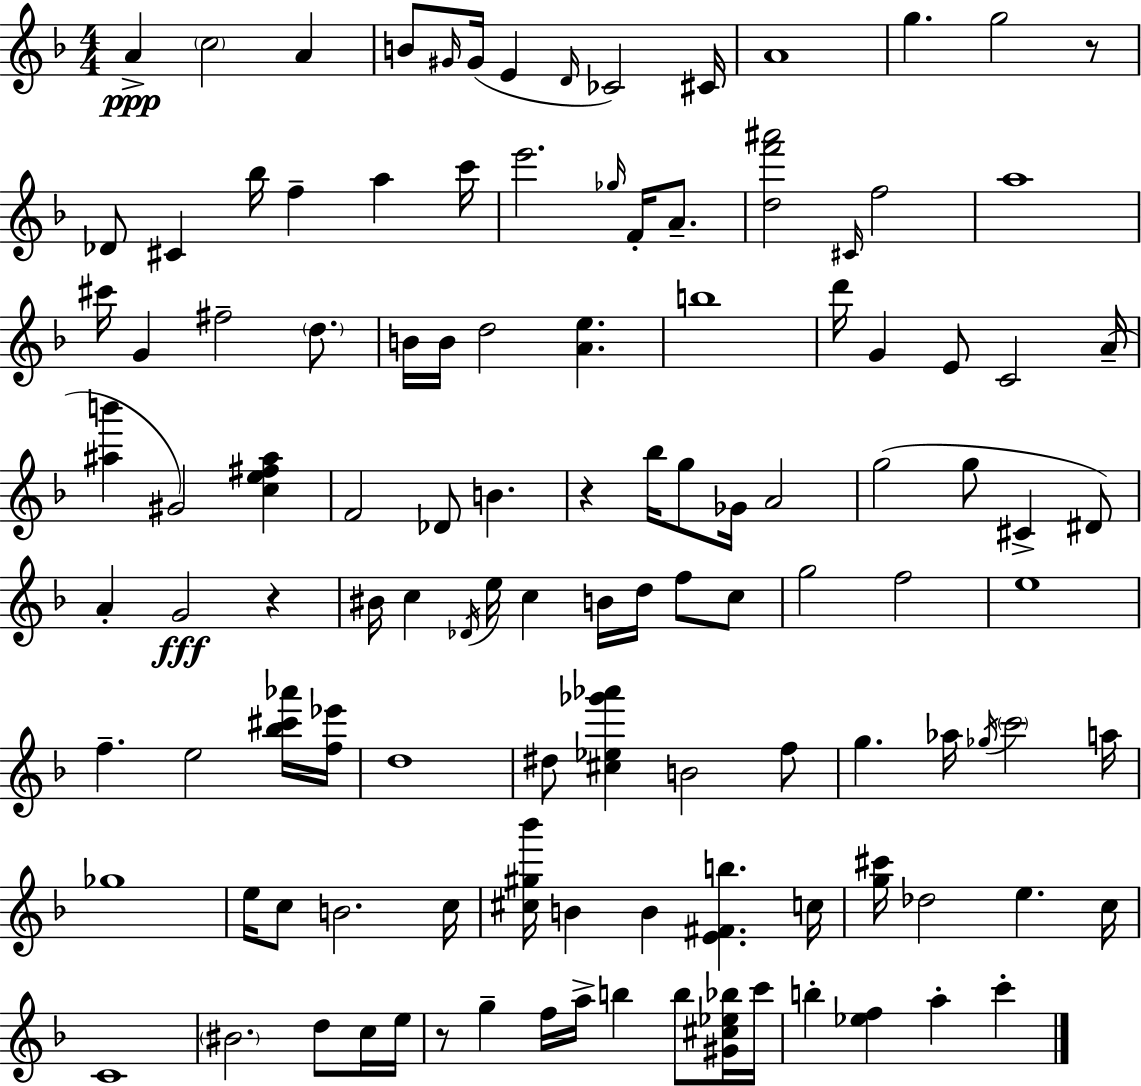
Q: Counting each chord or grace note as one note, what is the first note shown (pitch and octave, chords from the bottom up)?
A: A4